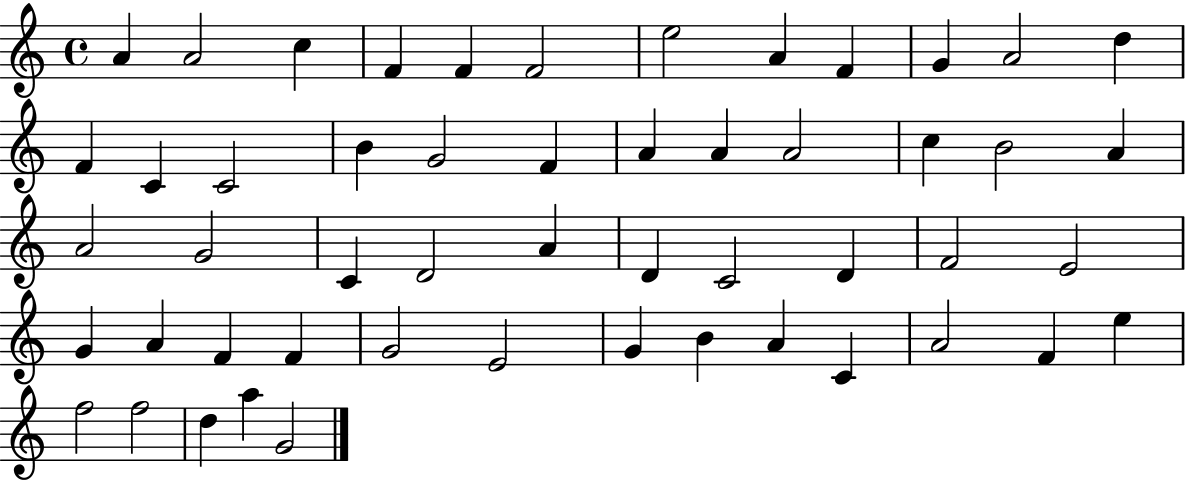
{
  \clef treble
  \time 4/4
  \defaultTimeSignature
  \key c \major
  a'4 a'2 c''4 | f'4 f'4 f'2 | e''2 a'4 f'4 | g'4 a'2 d''4 | \break f'4 c'4 c'2 | b'4 g'2 f'4 | a'4 a'4 a'2 | c''4 b'2 a'4 | \break a'2 g'2 | c'4 d'2 a'4 | d'4 c'2 d'4 | f'2 e'2 | \break g'4 a'4 f'4 f'4 | g'2 e'2 | g'4 b'4 a'4 c'4 | a'2 f'4 e''4 | \break f''2 f''2 | d''4 a''4 g'2 | \bar "|."
}